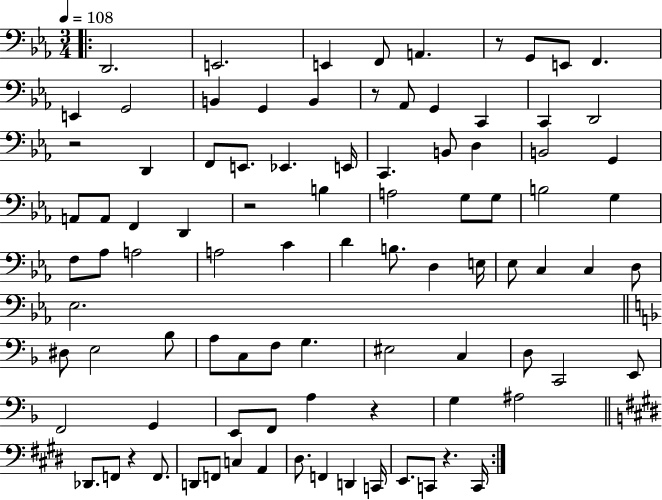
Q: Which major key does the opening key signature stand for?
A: Eb major